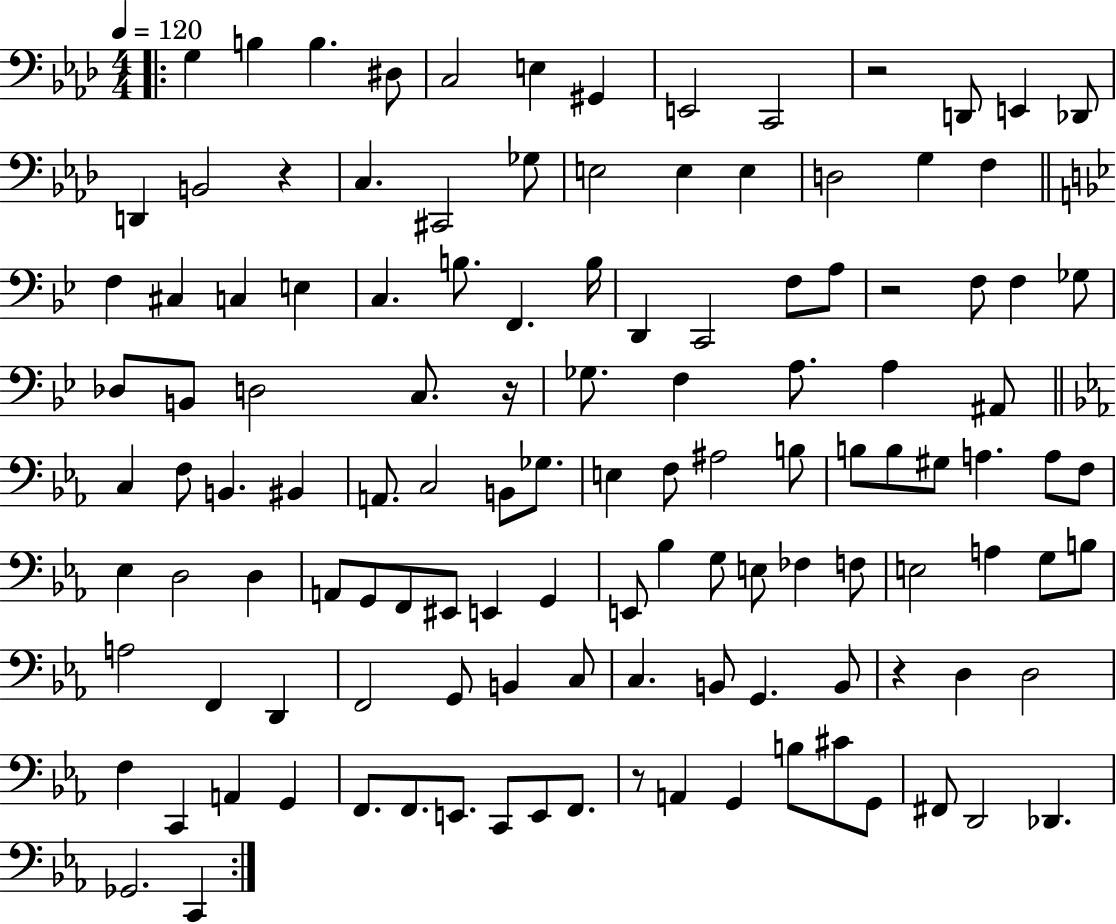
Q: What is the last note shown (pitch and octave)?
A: C2